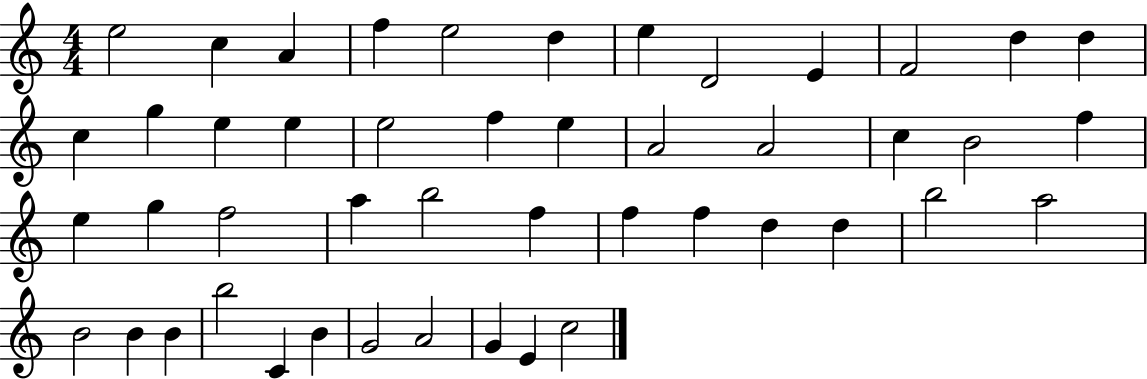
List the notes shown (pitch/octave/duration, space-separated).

E5/h C5/q A4/q F5/q E5/h D5/q E5/q D4/h E4/q F4/h D5/q D5/q C5/q G5/q E5/q E5/q E5/h F5/q E5/q A4/h A4/h C5/q B4/h F5/q E5/q G5/q F5/h A5/q B5/h F5/q F5/q F5/q D5/q D5/q B5/h A5/h B4/h B4/q B4/q B5/h C4/q B4/q G4/h A4/h G4/q E4/q C5/h